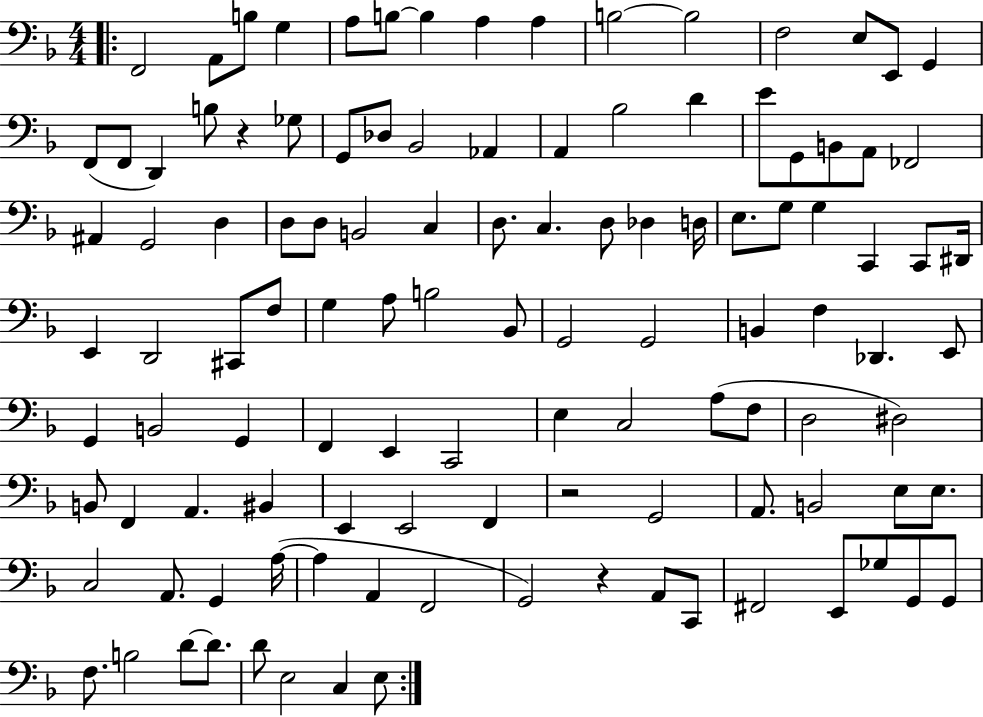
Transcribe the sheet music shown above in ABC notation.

X:1
T:
M:4/4
L:1/8
K:F clef=bass
|: F,,4 A,, =B, G,2 | A, =B,- =B,2 A,2 A,2 | =B,4- =B,4 | F,4 E, E,, G,,2 |
(F,, F,, D,,2) =B, z2 _G, | G,, _D, B,,4 _A,,2 | A,,2 B,4 D2 | E G,, =B,, A,, _F,,4 |
^A,,2 G,,4 D,2 | D, D, =B,,4 C,2 | D,3/2 C,3 D, _D,2 =D,/2 | E,3/2 G, G,2 C,,2 C,, ^D,,/2 |
E,,2 D,,4 ^C,, F, | G,2 A, =B,4 _B,, | G,,4 G,,4 | =B,,2 F,2 _D,,3 E,, |
G,,2 =B,,4 G,,2 | F,,2 E,,2 C,,4 | E,2 C,4 (A, F, | D,4 ^D,4) |
=B,, F,,2 A,,3 ^B,,2 | E,,2 E,,4 F,,2 | z4 G,,4 | A,,3/2 =B,,4 E, E,3/2 |
C,4 A,,3/2 G,,2 (A,/2- | A,2 A,,2 F,,4 | G,,4) z2 A,, C,, | ^F,,4 E,, _G, =G,, =G,, |
F,3/2 =B,4 D- D3/2 | D E,4 C,2 E, :|